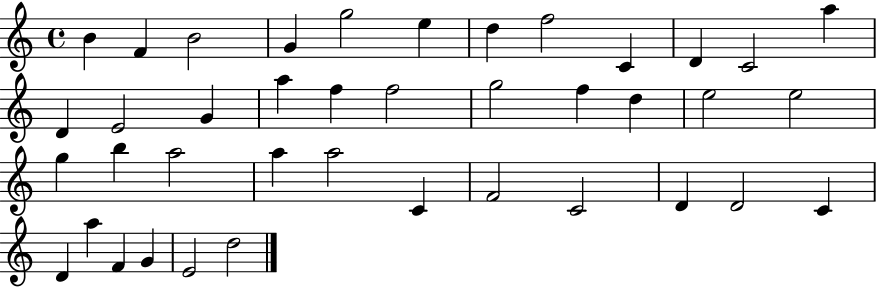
{
  \clef treble
  \time 4/4
  \defaultTimeSignature
  \key c \major
  b'4 f'4 b'2 | g'4 g''2 e''4 | d''4 f''2 c'4 | d'4 c'2 a''4 | \break d'4 e'2 g'4 | a''4 f''4 f''2 | g''2 f''4 d''4 | e''2 e''2 | \break g''4 b''4 a''2 | a''4 a''2 c'4 | f'2 c'2 | d'4 d'2 c'4 | \break d'4 a''4 f'4 g'4 | e'2 d''2 | \bar "|."
}